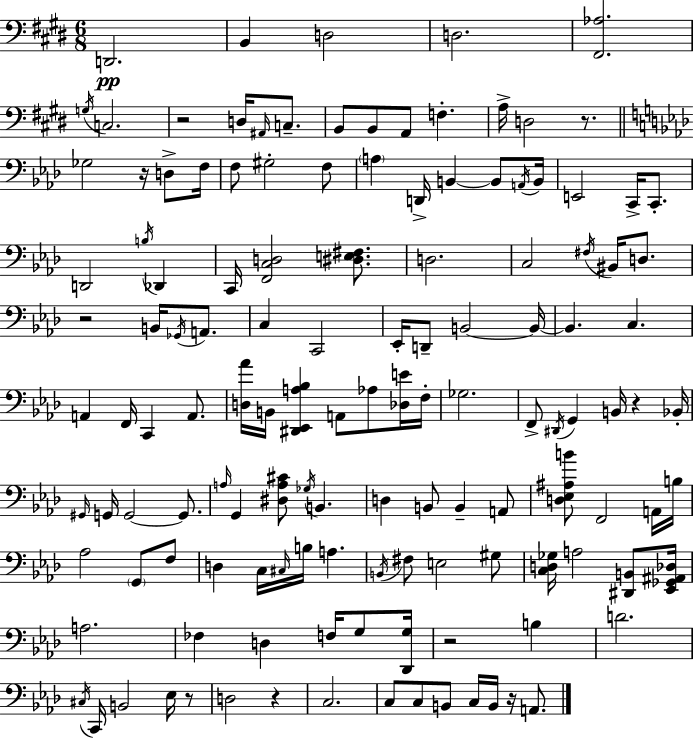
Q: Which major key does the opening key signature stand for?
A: E major